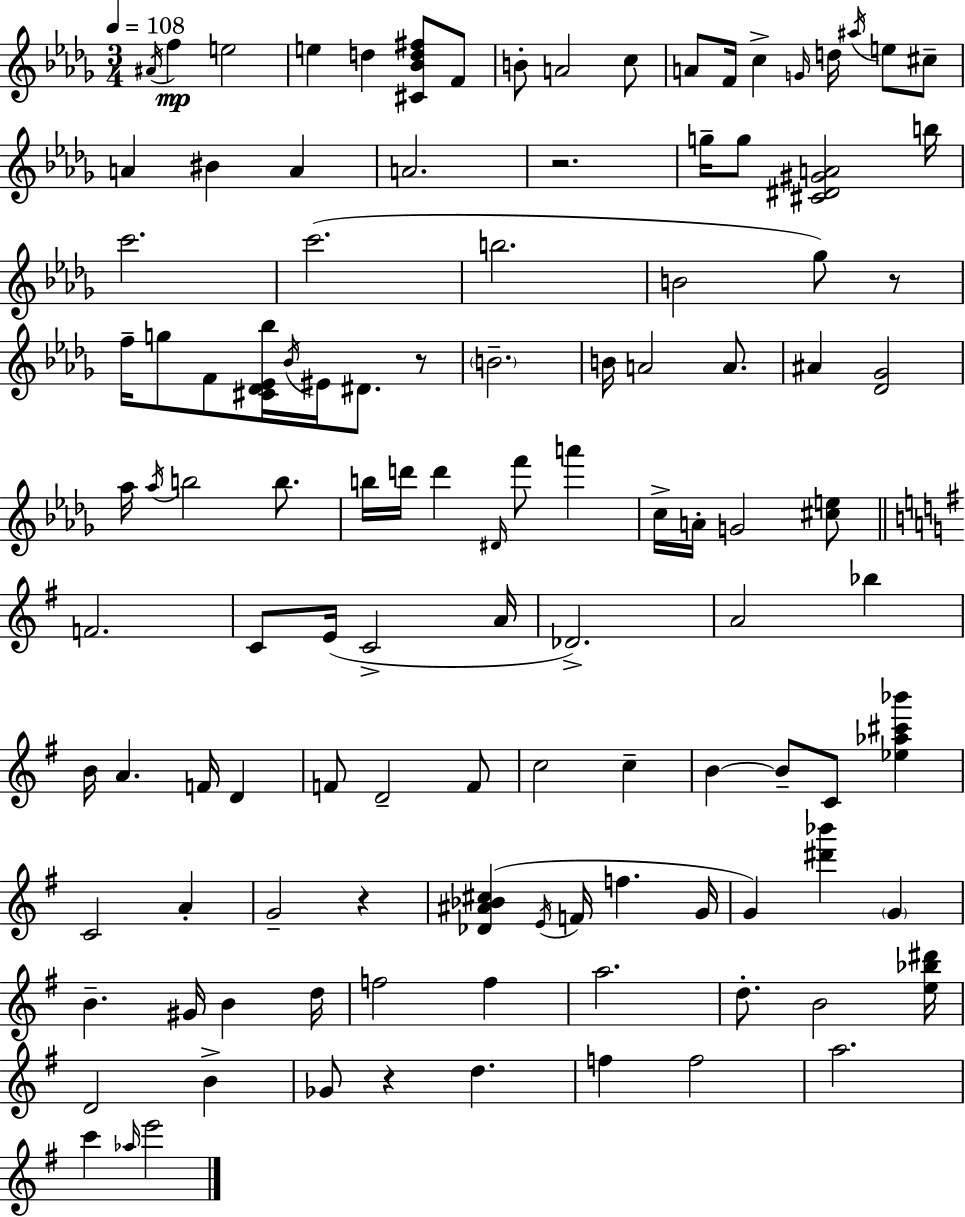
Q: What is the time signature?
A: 3/4